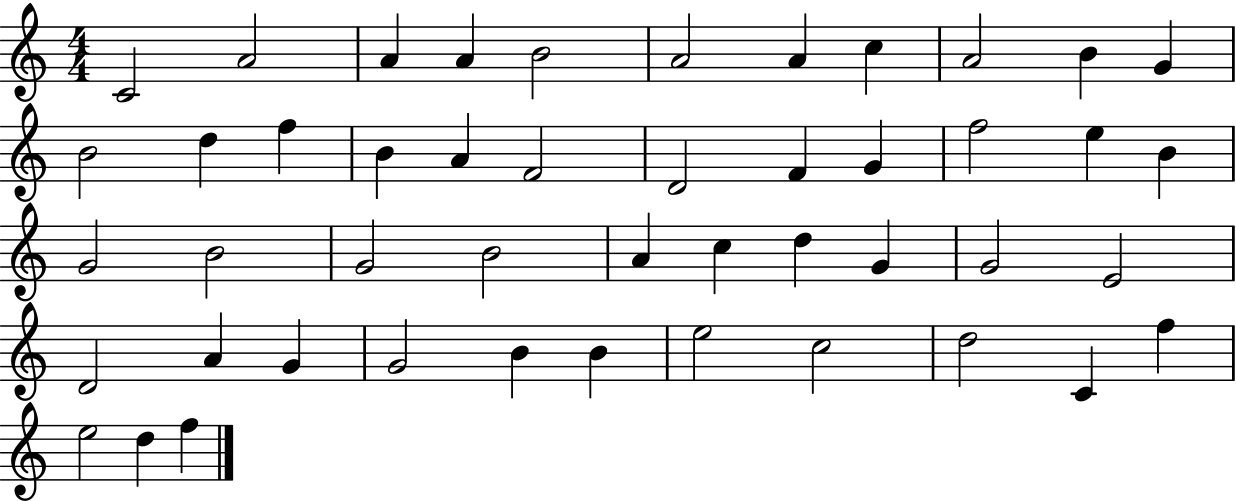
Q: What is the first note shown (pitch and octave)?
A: C4